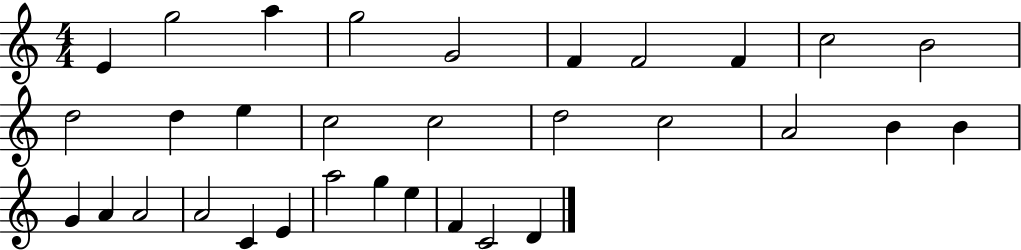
E4/q G5/h A5/q G5/h G4/h F4/q F4/h F4/q C5/h B4/h D5/h D5/q E5/q C5/h C5/h D5/h C5/h A4/h B4/q B4/q G4/q A4/q A4/h A4/h C4/q E4/q A5/h G5/q E5/q F4/q C4/h D4/q